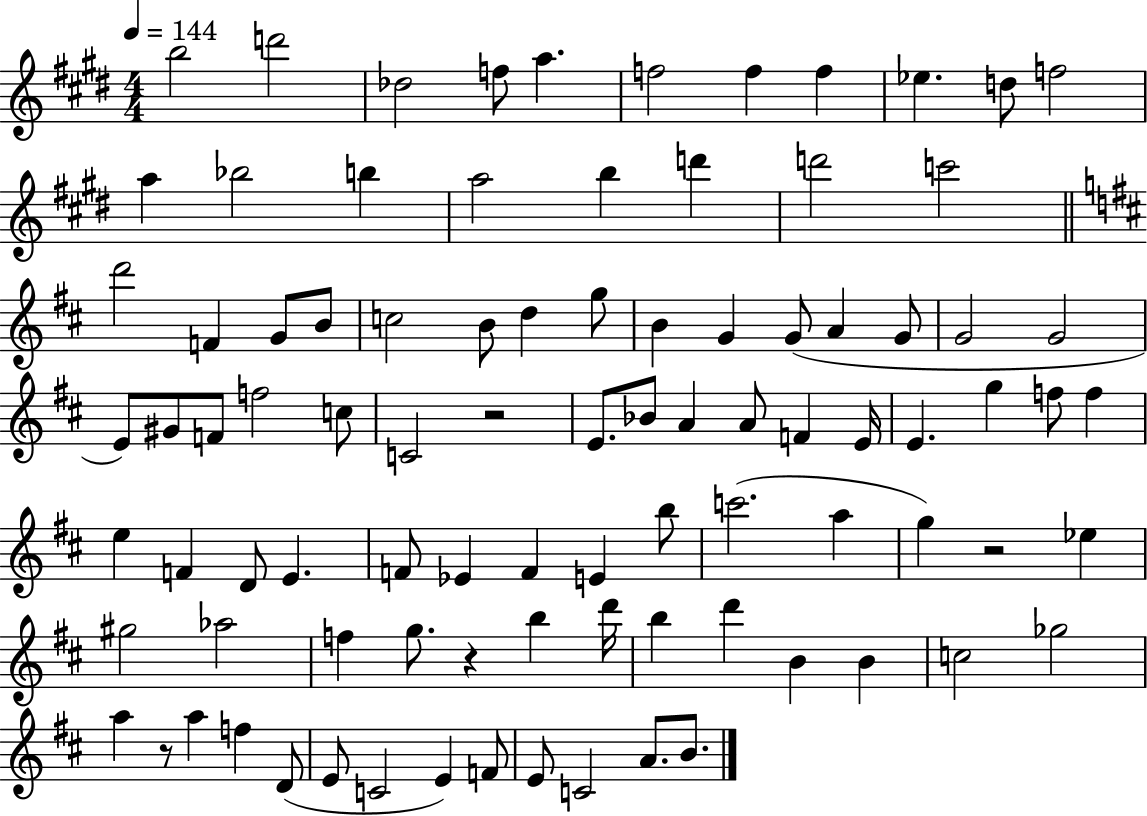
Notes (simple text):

B5/h D6/h Db5/h F5/e A5/q. F5/h F5/q F5/q Eb5/q. D5/e F5/h A5/q Bb5/h B5/q A5/h B5/q D6/q D6/h C6/h D6/h F4/q G4/e B4/e C5/h B4/e D5/q G5/e B4/q G4/q G4/e A4/q G4/e G4/h G4/h E4/e G#4/e F4/e F5/h C5/e C4/h R/h E4/e. Bb4/e A4/q A4/e F4/q E4/s E4/q. G5/q F5/e F5/q E5/q F4/q D4/e E4/q. F4/e Eb4/q F4/q E4/q B5/e C6/h. A5/q G5/q R/h Eb5/q G#5/h Ab5/h F5/q G5/e. R/q B5/q D6/s B5/q D6/q B4/q B4/q C5/h Gb5/h A5/q R/e A5/q F5/q D4/e E4/e C4/h E4/q F4/e E4/e C4/h A4/e. B4/e.